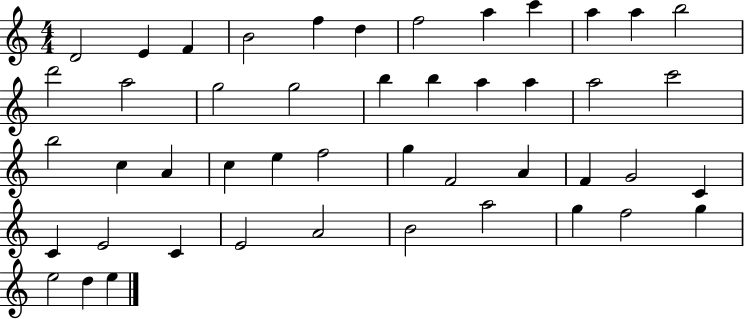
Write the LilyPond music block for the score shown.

{
  \clef treble
  \numericTimeSignature
  \time 4/4
  \key c \major
  d'2 e'4 f'4 | b'2 f''4 d''4 | f''2 a''4 c'''4 | a''4 a''4 b''2 | \break d'''2 a''2 | g''2 g''2 | b''4 b''4 a''4 a''4 | a''2 c'''2 | \break b''2 c''4 a'4 | c''4 e''4 f''2 | g''4 f'2 a'4 | f'4 g'2 c'4 | \break c'4 e'2 c'4 | e'2 a'2 | b'2 a''2 | g''4 f''2 g''4 | \break e''2 d''4 e''4 | \bar "|."
}